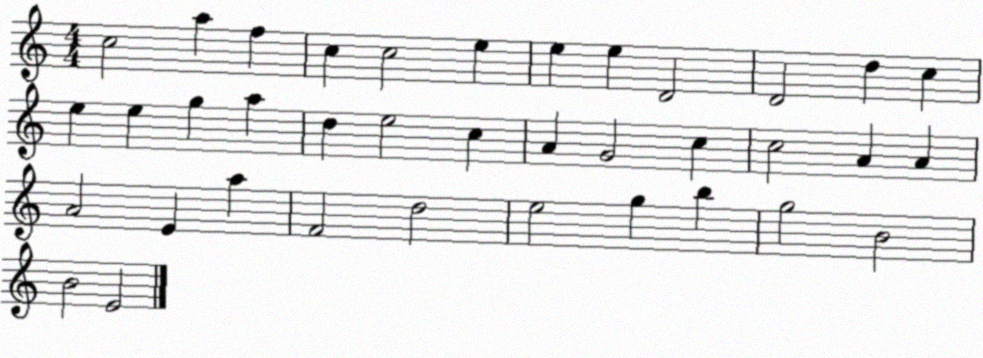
X:1
T:
M:4/4
L:1/8
K:C
c4 a2 f2 | c2 c4 e2 | e2 e2 D4 | D4 d2 c2 |
e2 e2 g2 a2 | d2 e4 c2 | A2 G4 c2 | c4 A2 A2 |
A4 E2 a2 | F4 d4 | e4 g2 b2 | g4 B4 |
B4 E4 |]